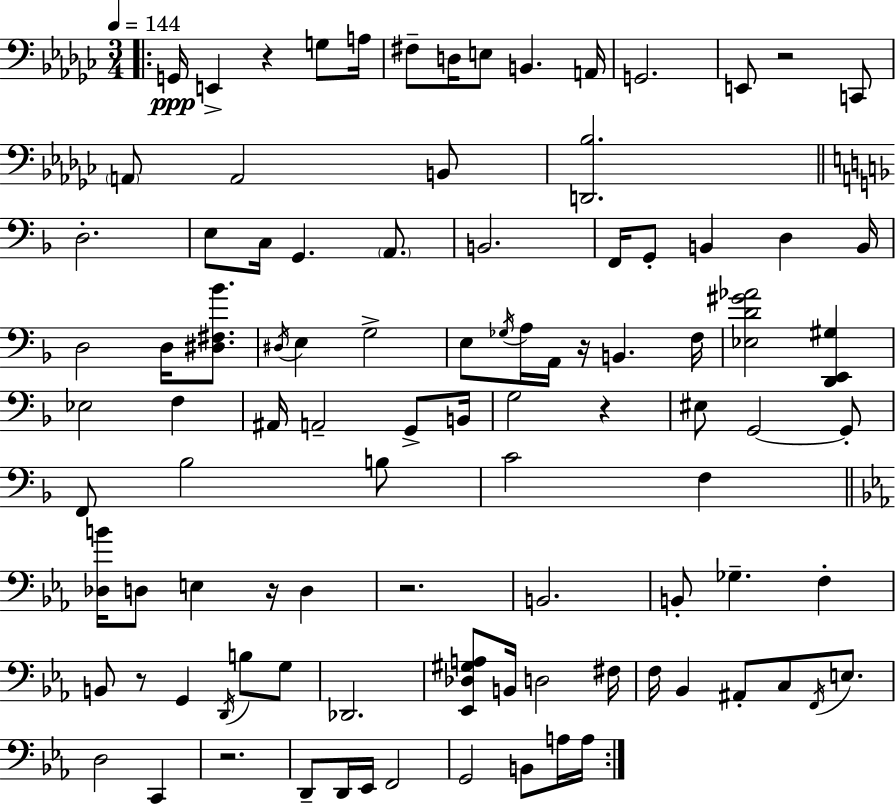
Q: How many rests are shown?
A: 8